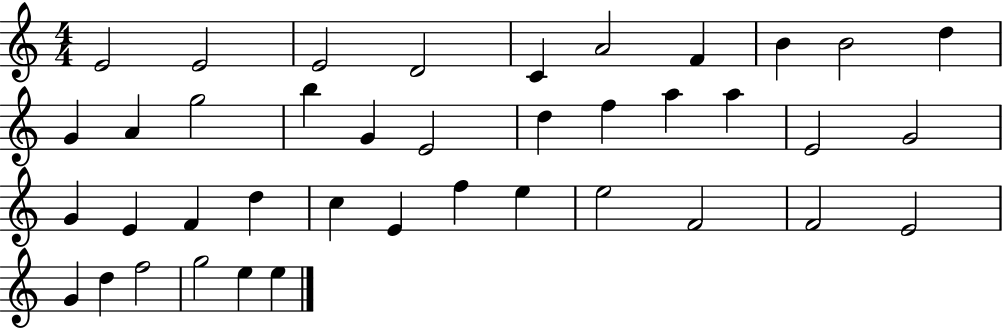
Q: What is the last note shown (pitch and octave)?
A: E5